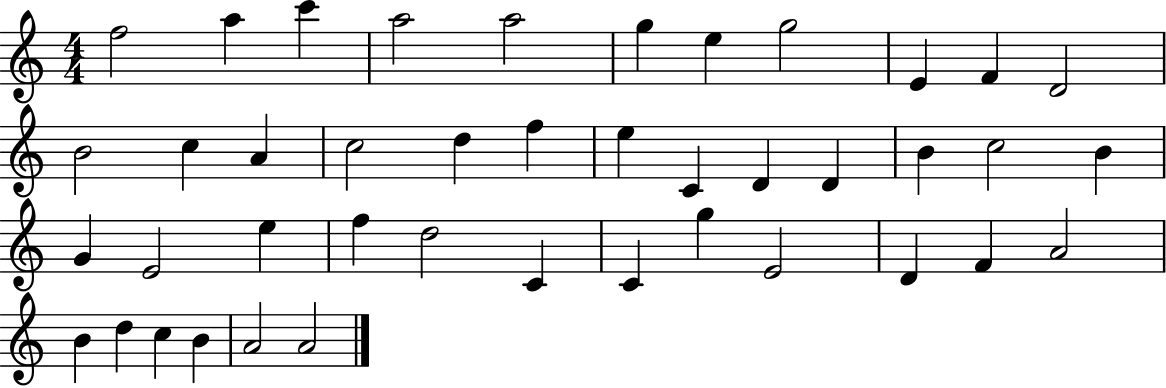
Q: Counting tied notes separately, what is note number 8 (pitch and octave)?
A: G5